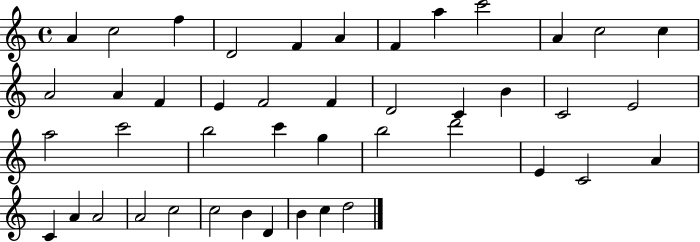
X:1
T:
M:C
L:1/8
K:C
A2 c4 f2 | D4 F2 A2 | F2 a2 c'4 | A2 c4 c2 |
A4 A2 F2 | E2 F4 F2 | D4 C2 B2 | C4 E4 |
a4 c'4 | b4 c'2 g2 | b4 d'4 | E2 C4 A2 |
C2 A2 A4 | A4 c4 | c4 B2 D2 | B2 c2 d4 |]